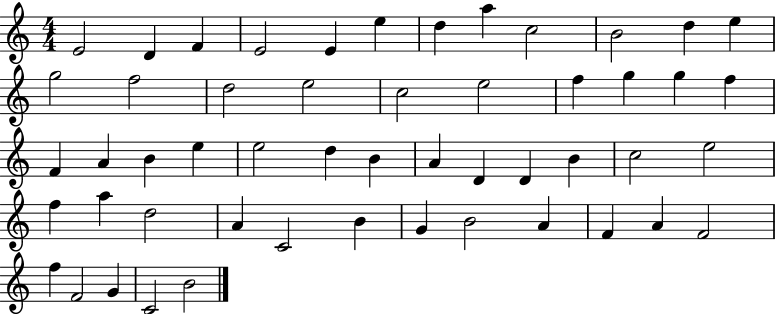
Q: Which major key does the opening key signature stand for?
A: C major